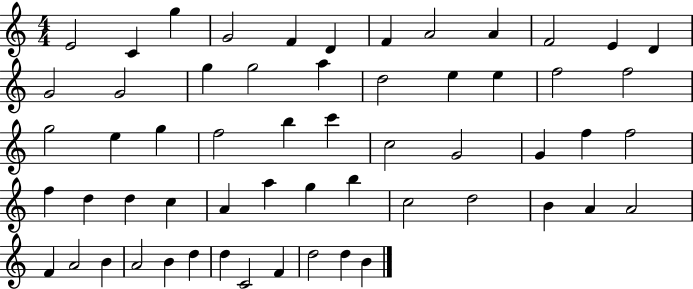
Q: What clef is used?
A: treble